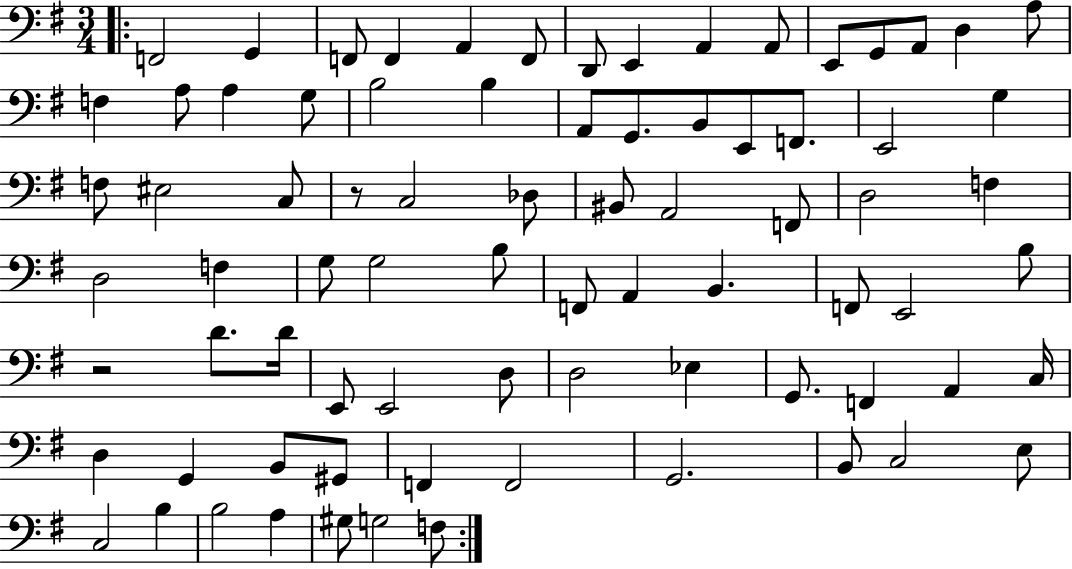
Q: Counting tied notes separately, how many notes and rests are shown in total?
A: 79